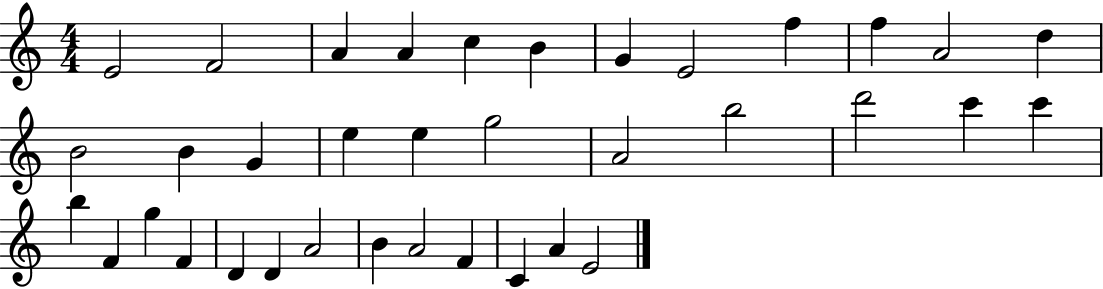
{
  \clef treble
  \numericTimeSignature
  \time 4/4
  \key c \major
  e'2 f'2 | a'4 a'4 c''4 b'4 | g'4 e'2 f''4 | f''4 a'2 d''4 | \break b'2 b'4 g'4 | e''4 e''4 g''2 | a'2 b''2 | d'''2 c'''4 c'''4 | \break b''4 f'4 g''4 f'4 | d'4 d'4 a'2 | b'4 a'2 f'4 | c'4 a'4 e'2 | \break \bar "|."
}